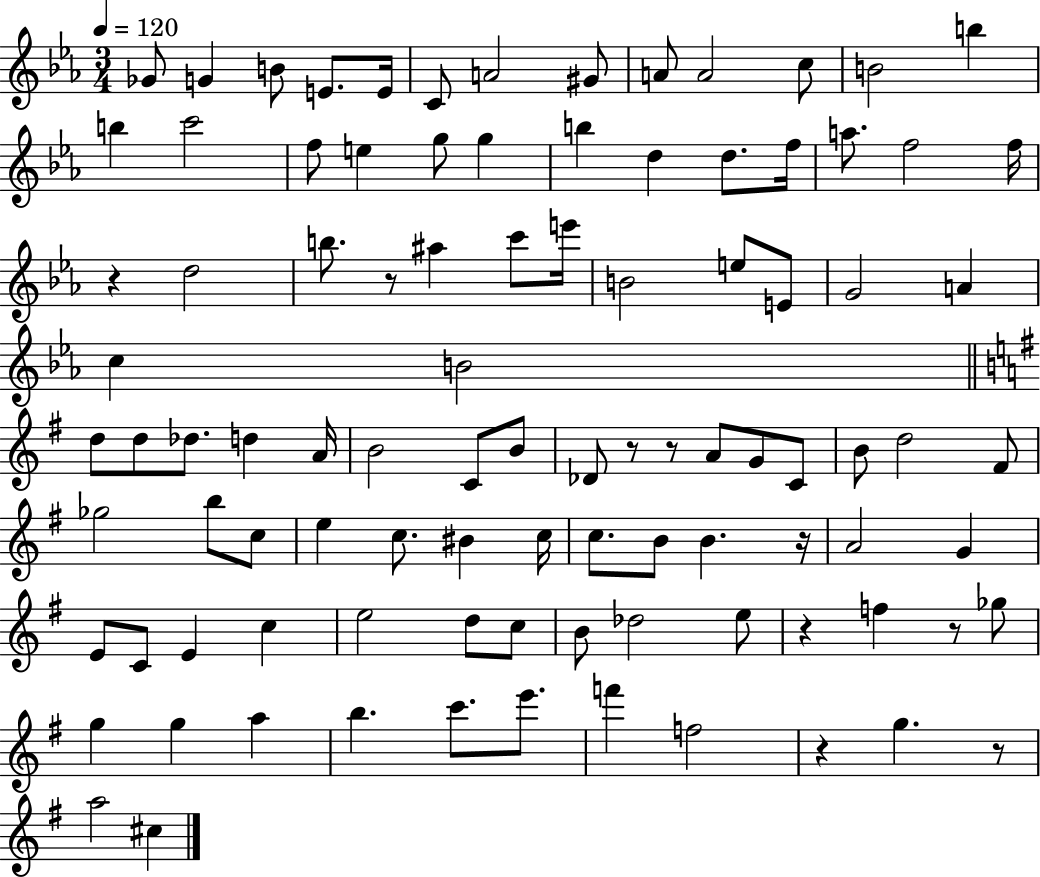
{
  \clef treble
  \numericTimeSignature
  \time 3/4
  \key ees \major
  \tempo 4 = 120
  ges'8 g'4 b'8 e'8. e'16 | c'8 a'2 gis'8 | a'8 a'2 c''8 | b'2 b''4 | \break b''4 c'''2 | f''8 e''4 g''8 g''4 | b''4 d''4 d''8. f''16 | a''8. f''2 f''16 | \break r4 d''2 | b''8. r8 ais''4 c'''8 e'''16 | b'2 e''8 e'8 | g'2 a'4 | \break c''4 b'2 | \bar "||" \break \key e \minor d''8 d''8 des''8. d''4 a'16 | b'2 c'8 b'8 | des'8 r8 r8 a'8 g'8 c'8 | b'8 d''2 fis'8 | \break ges''2 b''8 c''8 | e''4 c''8. bis'4 c''16 | c''8. b'8 b'4. r16 | a'2 g'4 | \break e'8 c'8 e'4 c''4 | e''2 d''8 c''8 | b'8 des''2 e''8 | r4 f''4 r8 ges''8 | \break g''4 g''4 a''4 | b''4. c'''8. e'''8. | f'''4 f''2 | r4 g''4. r8 | \break a''2 cis''4 | \bar "|."
}